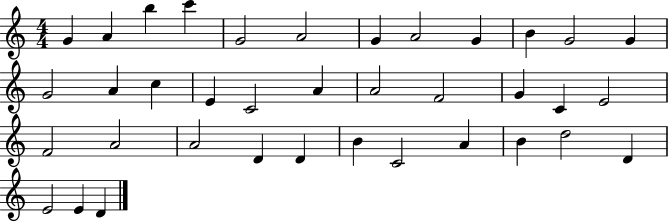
G4/q A4/q B5/q C6/q G4/h A4/h G4/q A4/h G4/q B4/q G4/h G4/q G4/h A4/q C5/q E4/q C4/h A4/q A4/h F4/h G4/q C4/q E4/h F4/h A4/h A4/h D4/q D4/q B4/q C4/h A4/q B4/q D5/h D4/q E4/h E4/q D4/q